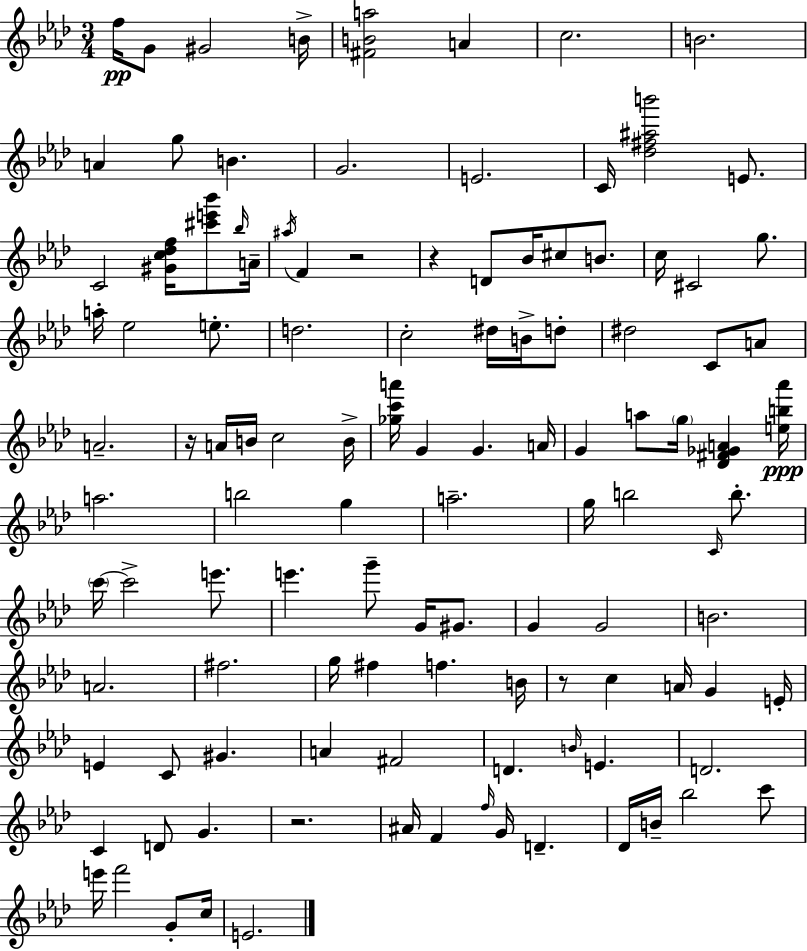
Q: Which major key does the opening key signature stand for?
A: Ab major